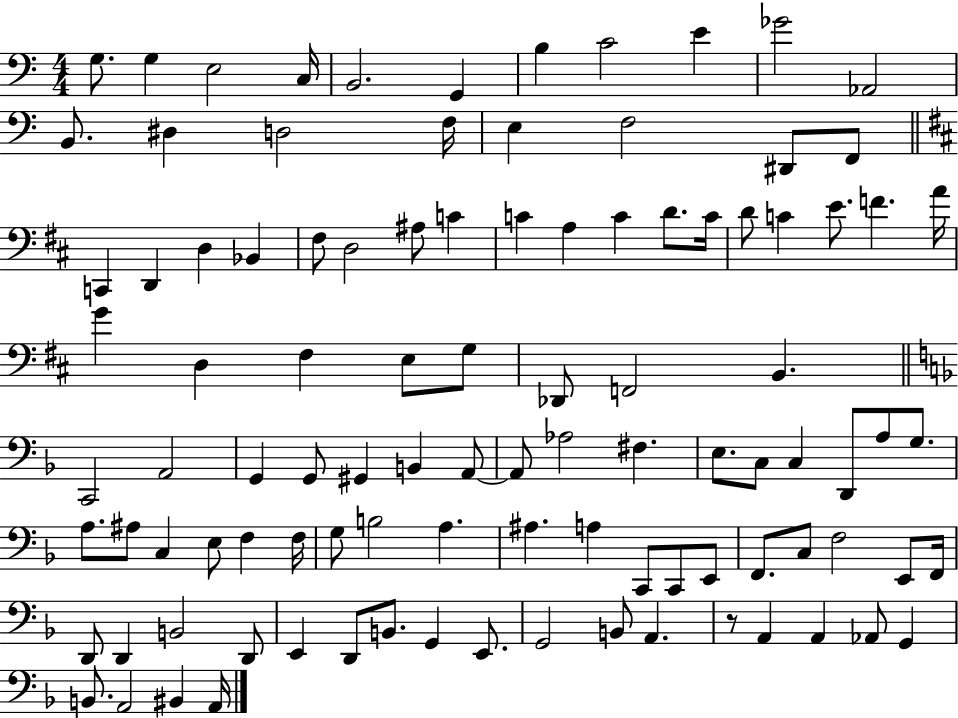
G3/e. G3/q E3/h C3/s B2/h. G2/q B3/q C4/h E4/q Gb4/h Ab2/h B2/e. D#3/q D3/h F3/s E3/q F3/h D#2/e F2/e C2/q D2/q D3/q Bb2/q F#3/e D3/h A#3/e C4/q C4/q A3/q C4/q D4/e. C4/s D4/e C4/q E4/e. F4/q. A4/s G4/q D3/q F#3/q E3/e G3/e Db2/e F2/h B2/q. C2/h A2/h G2/q G2/e G#2/q B2/q A2/e A2/e Ab3/h F#3/q. E3/e. C3/e C3/q D2/e A3/e G3/e. A3/e. A#3/e C3/q E3/e F3/q F3/s G3/e B3/h A3/q. A#3/q. A3/q C2/e C2/e E2/e F2/e. C3/e F3/h E2/e F2/s D2/e D2/q B2/h D2/e E2/q D2/e B2/e. G2/q E2/e. G2/h B2/e A2/q. R/e A2/q A2/q Ab2/e G2/q B2/e. A2/h B#2/q A2/s